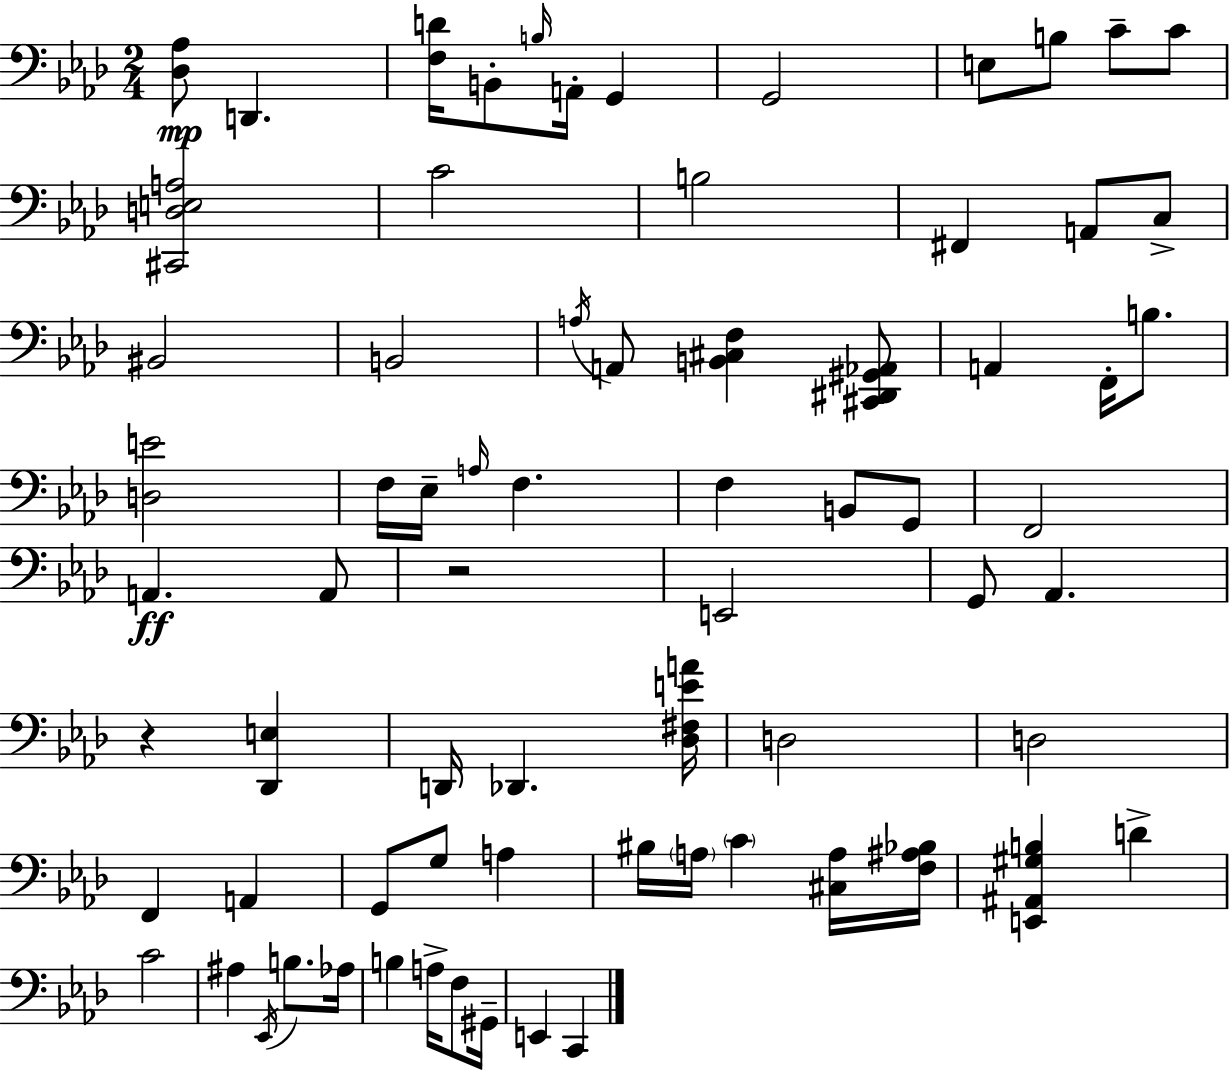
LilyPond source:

{
  \clef bass
  \numericTimeSignature
  \time 2/4
  \key aes \major
  <des aes>8\mp d,4. | <f d'>16 b,8-. \grace { b16 } a,16-. g,4 | g,2 | e8 b8 c'8-- c'8 | \break <cis, d e a>2 | c'2 | b2 | fis,4 a,8 c8-> | \break bis,2 | b,2 | \acciaccatura { a16 } a,8 <b, cis f>4 <cis, dis, gis, aes,>8 | a,4 f,16-. b8. | \break <d e'>2 | f16 ees16-- \grace { a16 } f4. | f4 b,8 g,8 | f,2 | \break a,4.\ff a,8 | r2 | e,2 | g,8 aes,4. | \break r4 <des, e>4 | d,16 des,4. <des fis e' a'>16 | d2 | d2 | \break f,4 a,4 | g,8 g8 a4 | bis16 \parenthesize a16 \parenthesize c'4 <cis a>16 <f ais bes>16 | <e, ais, gis b>4 d'4-> | \break c'2 | ais4 \acciaccatura { ees,16 } b8. aes16 | b4 a16-> f8 gis,16-- | e,4 c,4 | \break \bar "|."
}